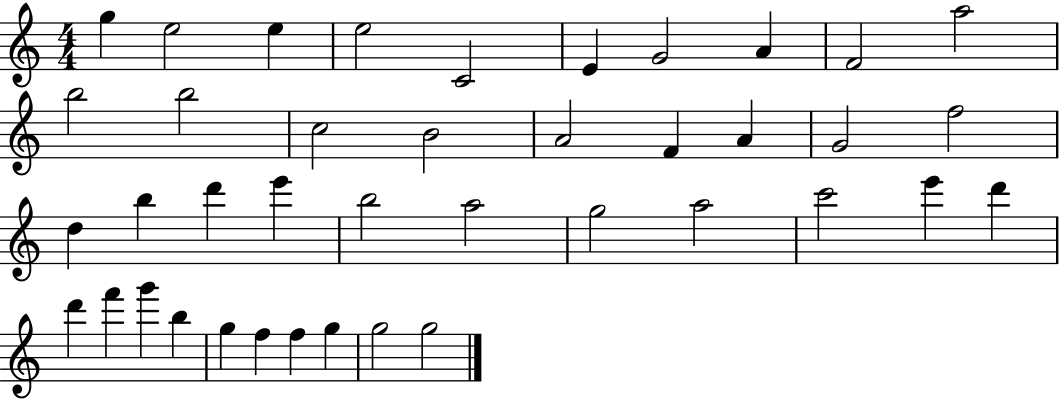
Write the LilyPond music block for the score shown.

{
  \clef treble
  \numericTimeSignature
  \time 4/4
  \key c \major
  g''4 e''2 e''4 | e''2 c'2 | e'4 g'2 a'4 | f'2 a''2 | \break b''2 b''2 | c''2 b'2 | a'2 f'4 a'4 | g'2 f''2 | \break d''4 b''4 d'''4 e'''4 | b''2 a''2 | g''2 a''2 | c'''2 e'''4 d'''4 | \break d'''4 f'''4 g'''4 b''4 | g''4 f''4 f''4 g''4 | g''2 g''2 | \bar "|."
}